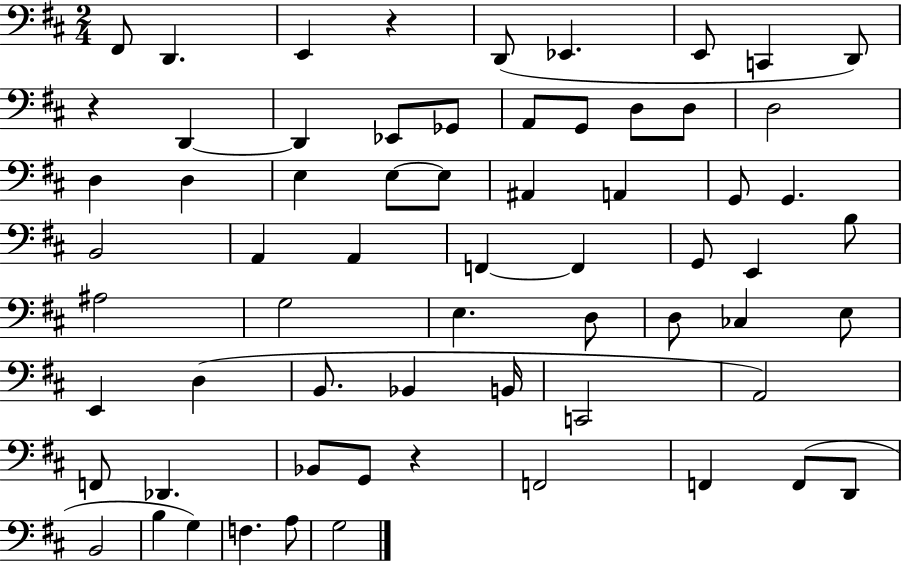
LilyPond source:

{
  \clef bass
  \numericTimeSignature
  \time 2/4
  \key d \major
  fis,8 d,4. | e,4 r4 | d,8( ees,4. | e,8 c,4 d,8) | \break r4 d,4~ | d,4 ees,8 ges,8 | a,8 g,8 d8 d8 | d2 | \break d4 d4 | e4 e8~ e8 | ais,4 a,4 | g,8 g,4. | \break b,2 | a,4 a,4 | f,4~ f,4 | g,8 e,4 b8 | \break ais2 | g2 | e4. d8 | d8 ces4 e8 | \break e,4 d4( | b,8. bes,4 b,16 | c,2 | a,2) | \break f,8 des,4. | bes,8 g,8 r4 | f,2 | f,4 f,8( d,8 | \break b,2 | b4 g4) | f4. a8 | g2 | \break \bar "|."
}